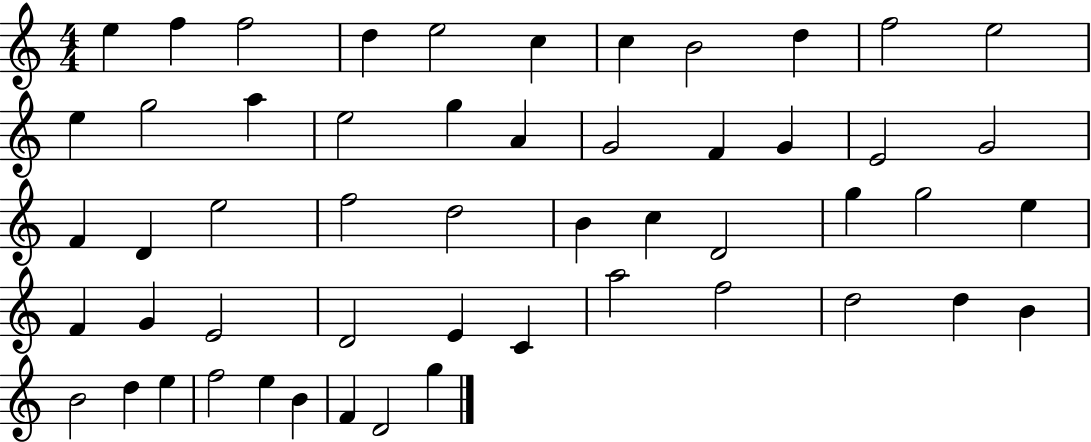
E5/q F5/q F5/h D5/q E5/h C5/q C5/q B4/h D5/q F5/h E5/h E5/q G5/h A5/q E5/h G5/q A4/q G4/h F4/q G4/q E4/h G4/h F4/q D4/q E5/h F5/h D5/h B4/q C5/q D4/h G5/q G5/h E5/q F4/q G4/q E4/h D4/h E4/q C4/q A5/h F5/h D5/h D5/q B4/q B4/h D5/q E5/q F5/h E5/q B4/q F4/q D4/h G5/q